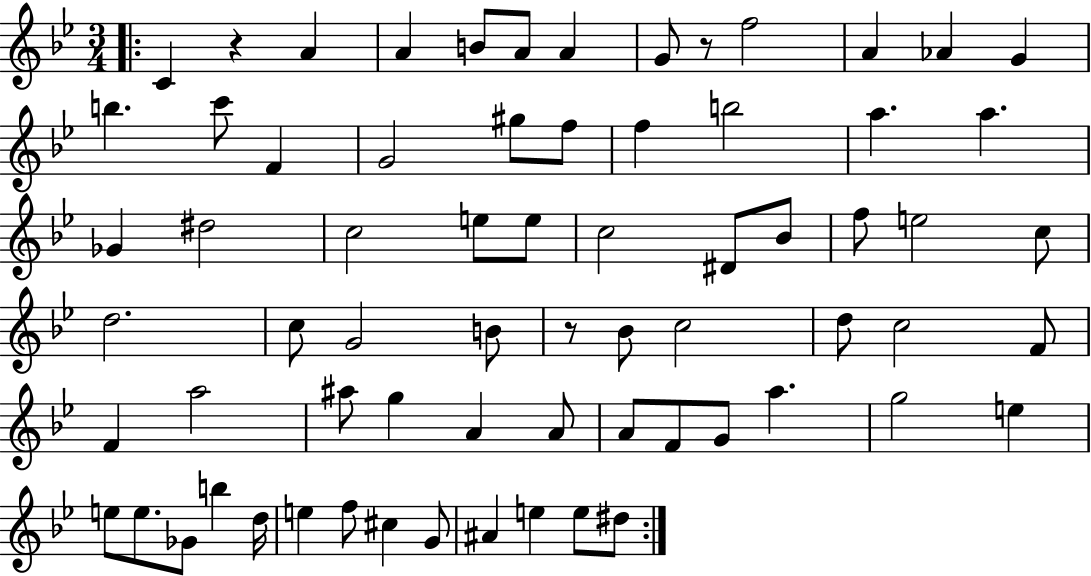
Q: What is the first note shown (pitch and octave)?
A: C4